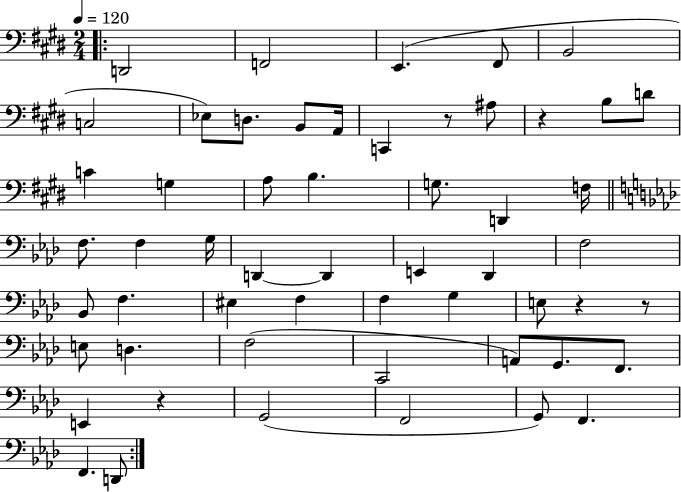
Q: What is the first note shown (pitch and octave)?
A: D2